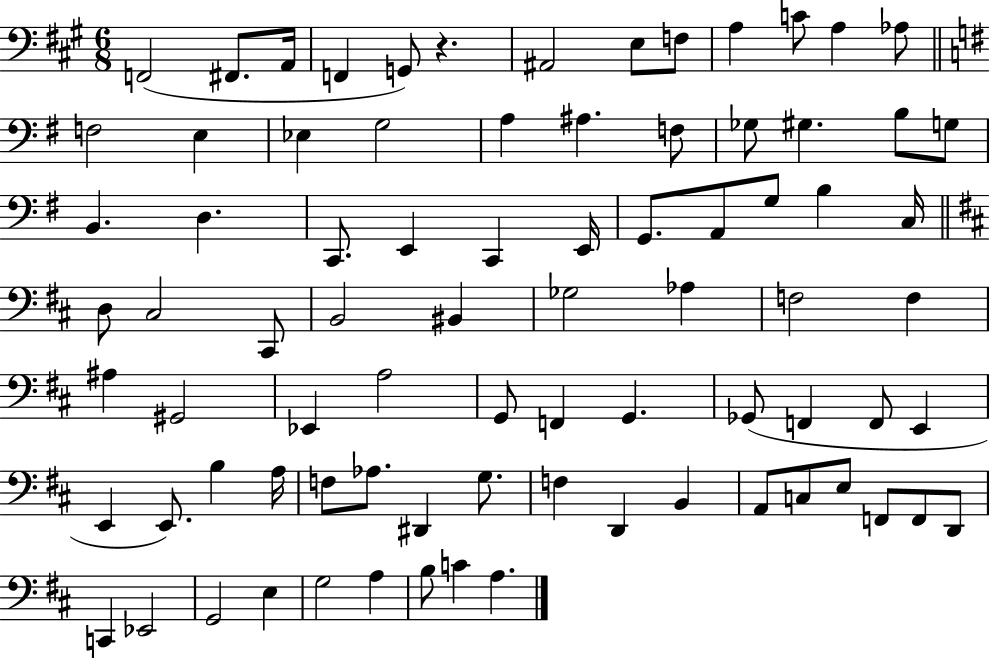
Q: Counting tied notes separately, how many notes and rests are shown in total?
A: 81